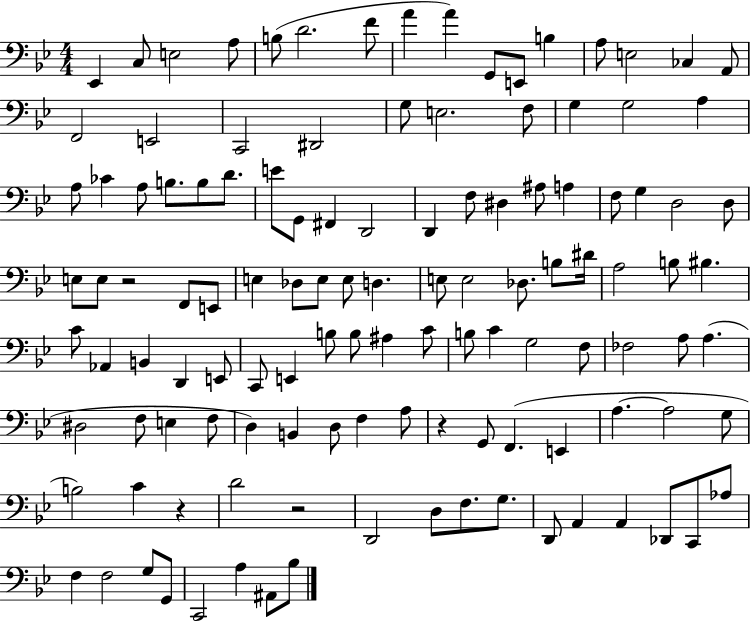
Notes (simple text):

Eb2/q C3/e E3/h A3/e B3/e D4/h. F4/e A4/q A4/q G2/e E2/e B3/q A3/e E3/h Cb3/q A2/e F2/h E2/h C2/h D#2/h G3/e E3/h. F3/e G3/q G3/h A3/q A3/e Cb4/q A3/e B3/e. B3/e D4/e. E4/e G2/e F#2/q D2/h D2/q F3/e D#3/q A#3/e A3/q F3/e G3/q D3/h D3/e E3/e E3/e R/h F2/e E2/e E3/q Db3/e E3/e E3/e D3/q. E3/e E3/h Db3/e. B3/e D#4/s A3/h B3/e B#3/q. C4/e Ab2/q B2/q D2/q E2/e C2/e E2/q B3/e B3/e A#3/q C4/e B3/e C4/q G3/h F3/e Fb3/h A3/e A3/q. D#3/h F3/e E3/q F3/e D3/q B2/q D3/e F3/q A3/e R/q G2/e F2/q. E2/q A3/q. A3/h G3/e B3/h C4/q R/q D4/h R/h D2/h D3/e F3/e. G3/e. D2/e A2/q A2/q Db2/e C2/e Ab3/e F3/q F3/h G3/e G2/e C2/h A3/q A#2/e Bb3/e